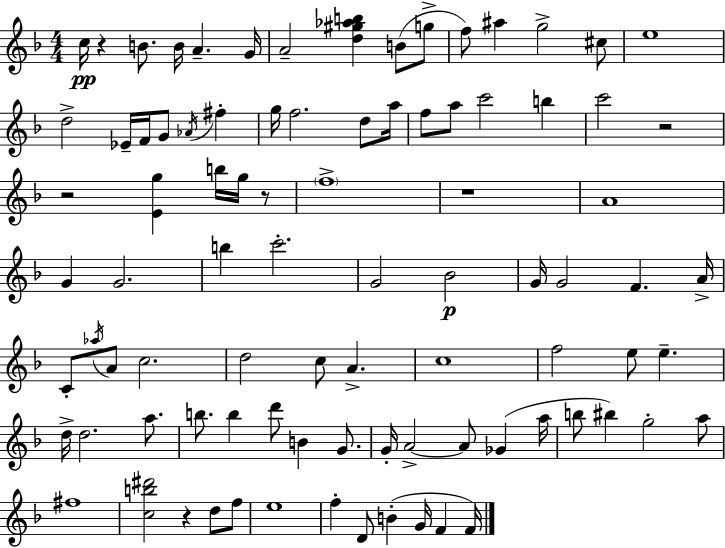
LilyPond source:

{
  \clef treble
  \numericTimeSignature
  \time 4/4
  \key d \minor
  c''16\pp r4 b'8. b'16 a'4.-- g'16 | a'2-- <d'' gis'' aes'' b''>4 b'8( g''8-> | f''8) ais''4 g''2-> cis''8 | e''1 | \break d''2-> ees'16-- f'16 g'8 \acciaccatura { aes'16 } fis''4-. | g''16 f''2. d''8 a''16 | f''8 a''8 c'''2 b''4 | c'''2 r2 | \break r2 <e' g''>4 b''16 g''16 r8 | \parenthesize f''1-> | r1 | a'1 | \break g'4 g'2. | b''4 c'''2.-. | g'2 bes'2\p | g'16 g'2 f'4. a'16-> | \break c'8-. \acciaccatura { aes''16 } a'8 c''2. | d''2 c''8 a'4.-> | c''1 | f''2 e''8 e''4.-- | \break d''16-> d''2. a''8. | b''8. b''4 d'''8 b'4 g'8. | g'16-. a'2->~ a'8 ges'4( a''16 | b''8 bis''4) g''2-. a''8 | \break fis''1 | <c'' b'' dis'''>2 r4 d''8 f''8 | e''1 | f''4-. d'8 b'4-.( g'16 f'4 f'16) | \break \bar "|."
}